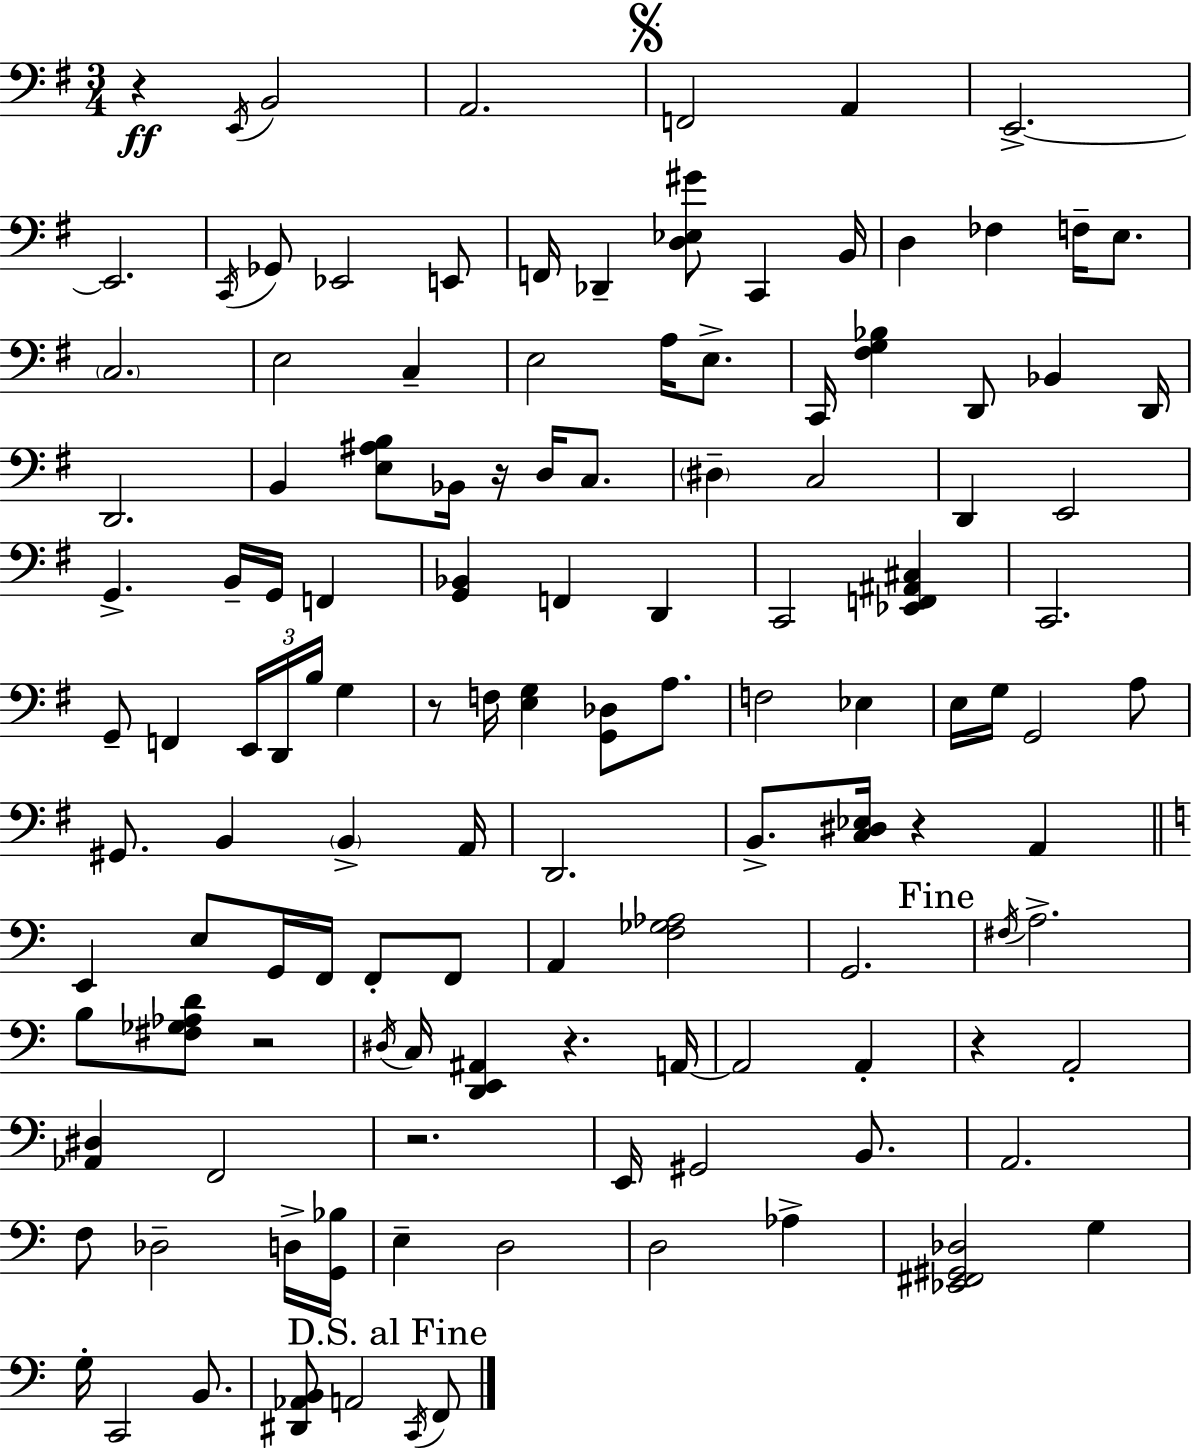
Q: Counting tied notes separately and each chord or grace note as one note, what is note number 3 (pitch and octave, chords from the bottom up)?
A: A2